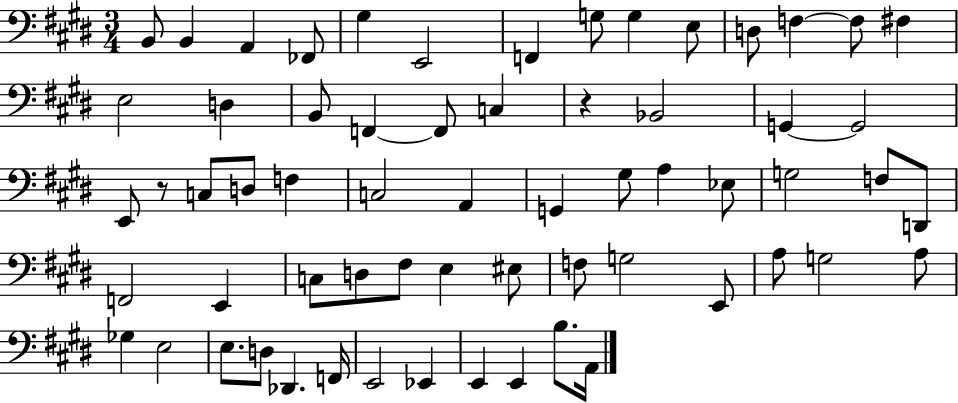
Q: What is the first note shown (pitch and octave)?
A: B2